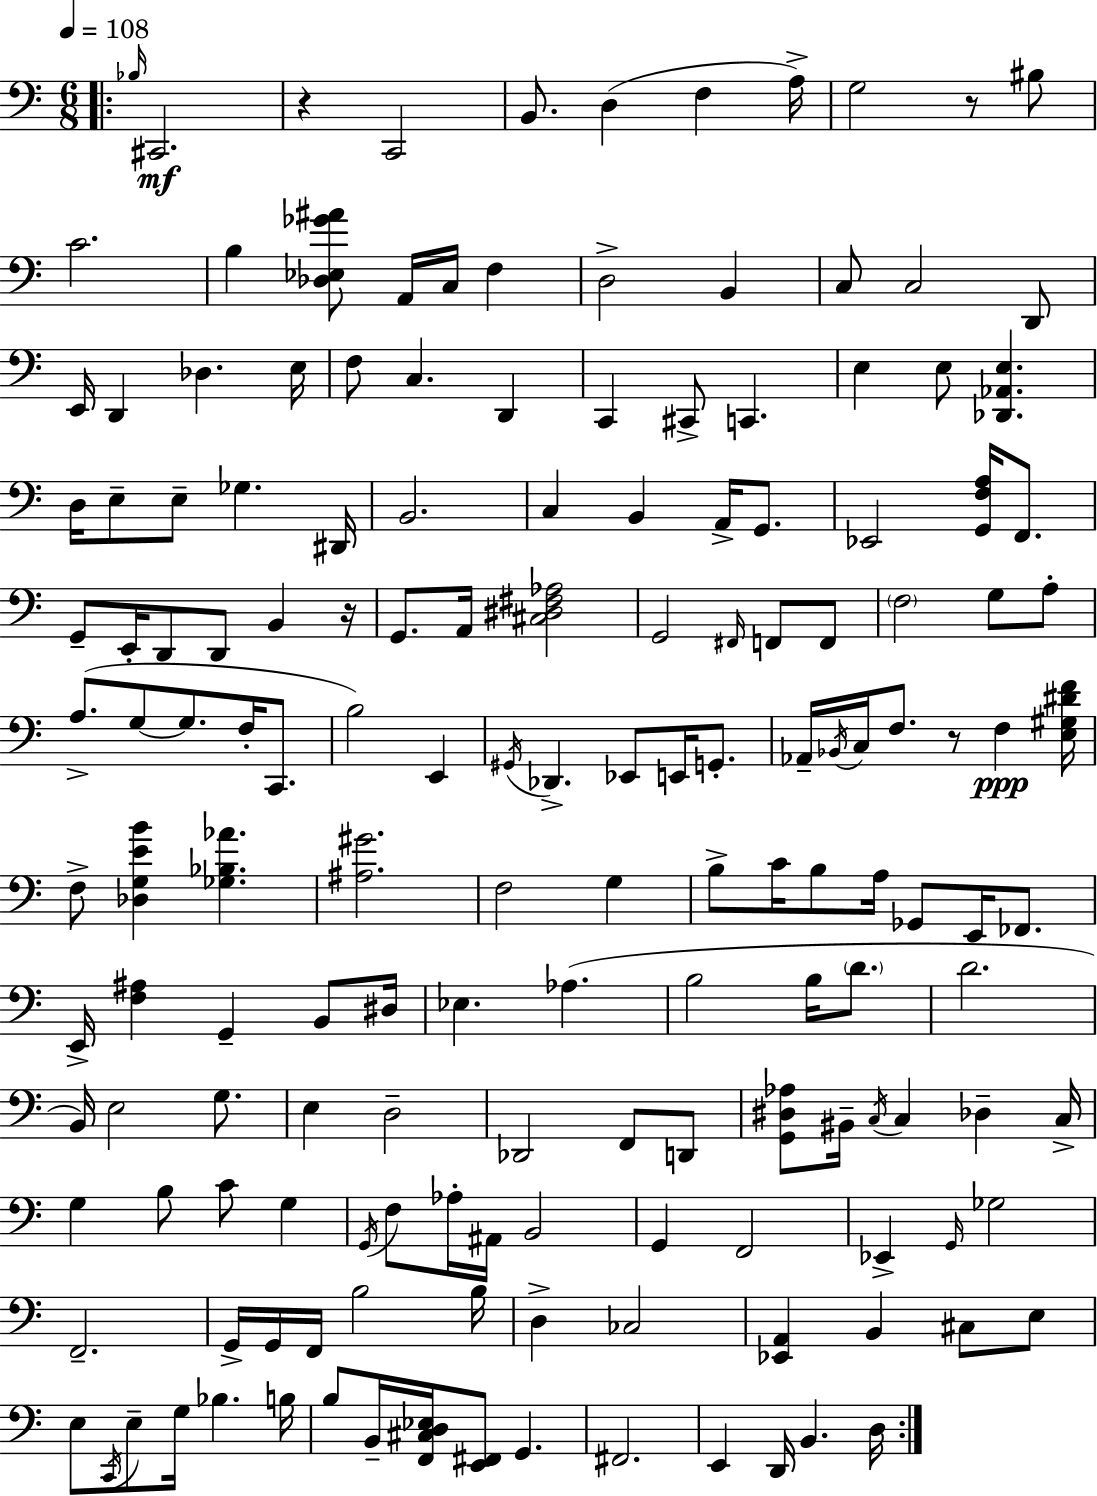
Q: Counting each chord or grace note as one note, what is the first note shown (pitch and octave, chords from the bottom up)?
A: Bb3